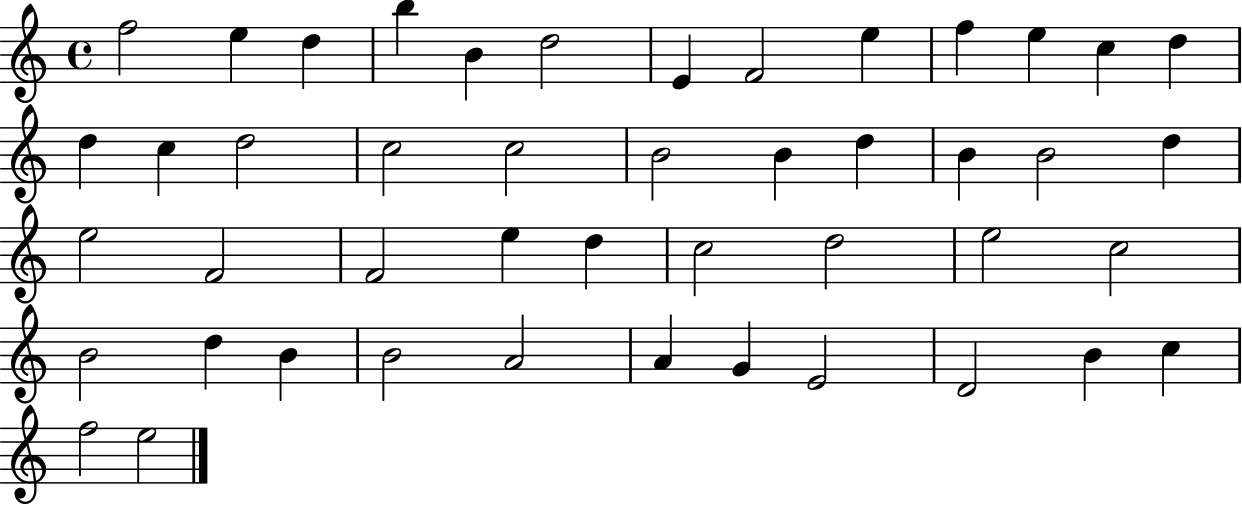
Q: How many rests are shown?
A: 0